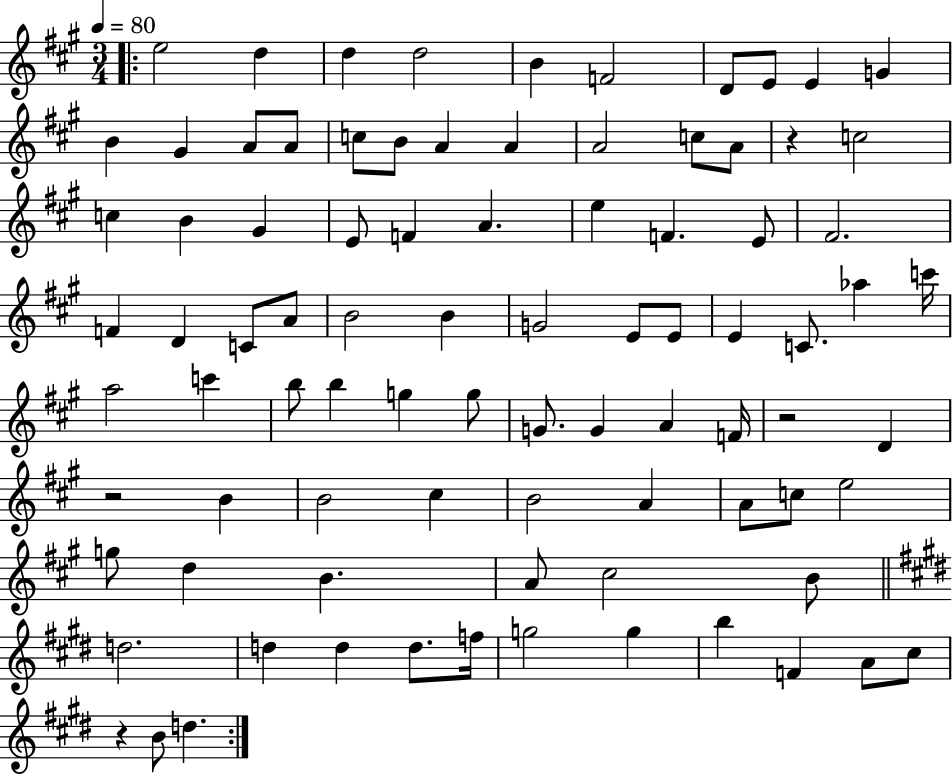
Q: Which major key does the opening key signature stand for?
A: A major